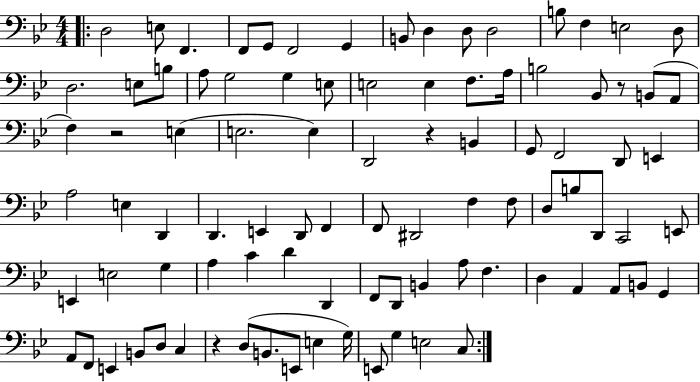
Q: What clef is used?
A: bass